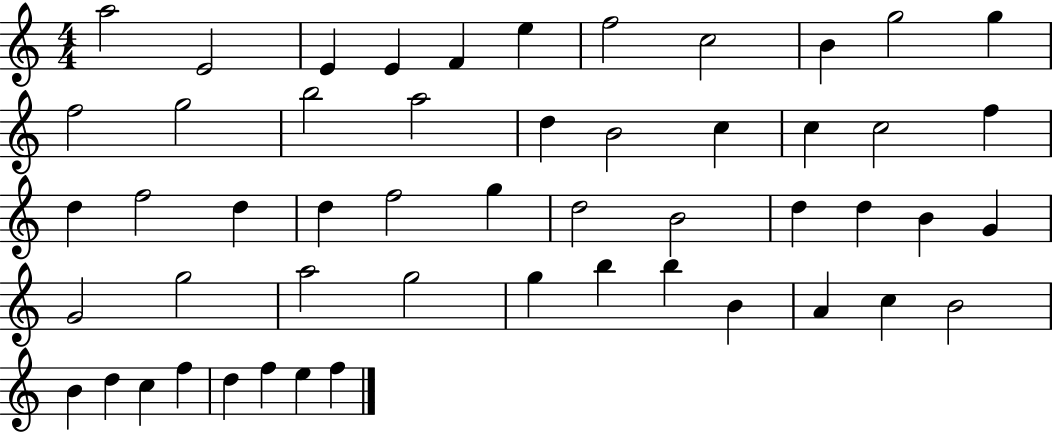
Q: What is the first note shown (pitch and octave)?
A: A5